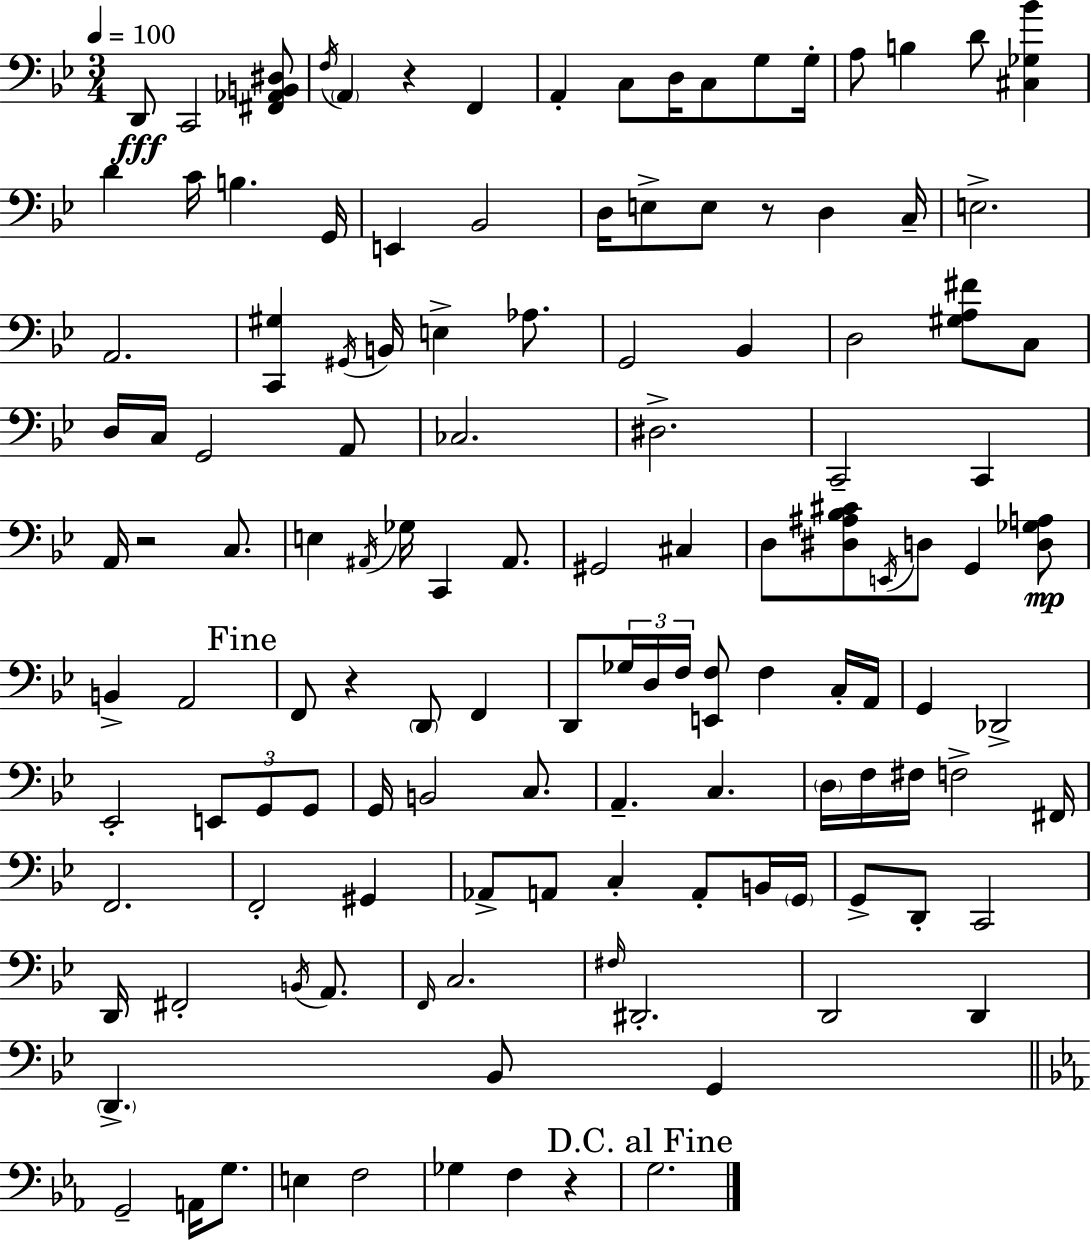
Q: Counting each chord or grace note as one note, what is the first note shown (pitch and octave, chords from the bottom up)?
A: D2